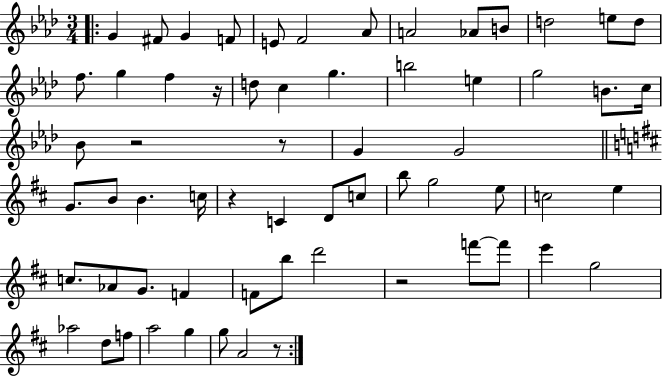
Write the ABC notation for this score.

X:1
T:
M:3/4
L:1/8
K:Ab
|: G2 ^F G2 =F | =E F4 A | =A4 _A =B | =d4 =e =d |
f3/2 g2 f2 z/2 | =d c2 g3 | =b4 =e2 | g4 =B3/2 c/2 |
B z4 z | G2 G4 ||
K:D
G3/2 B B3 =c/2 | z2 =C2 D =c | b g4 e | =c4 e2 |
=c3/2 _A G3/2 =F2 | =F b d'4 | z4 =f'- =f' | e'2 g4 |
_a4 d =f | a4 g2 | g A4 z :|